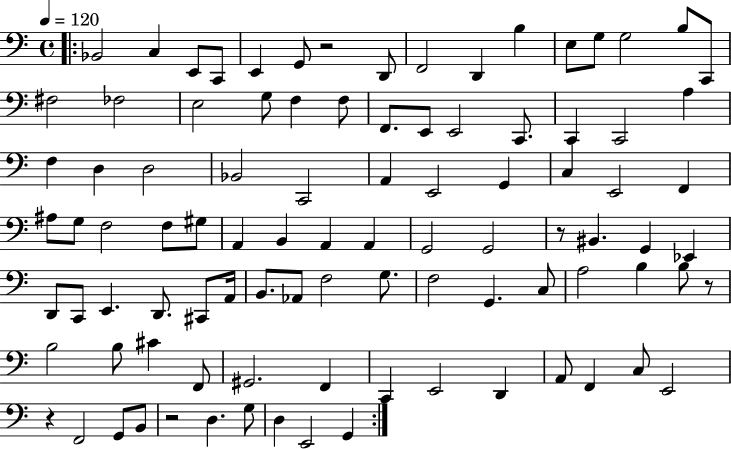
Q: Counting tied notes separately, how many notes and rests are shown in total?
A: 95